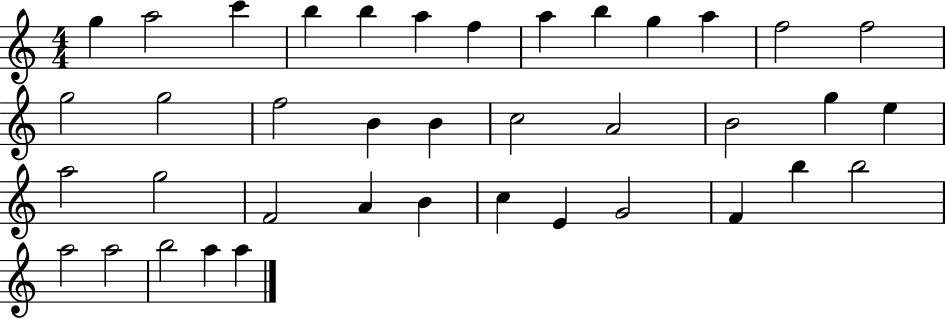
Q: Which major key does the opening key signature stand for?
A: C major